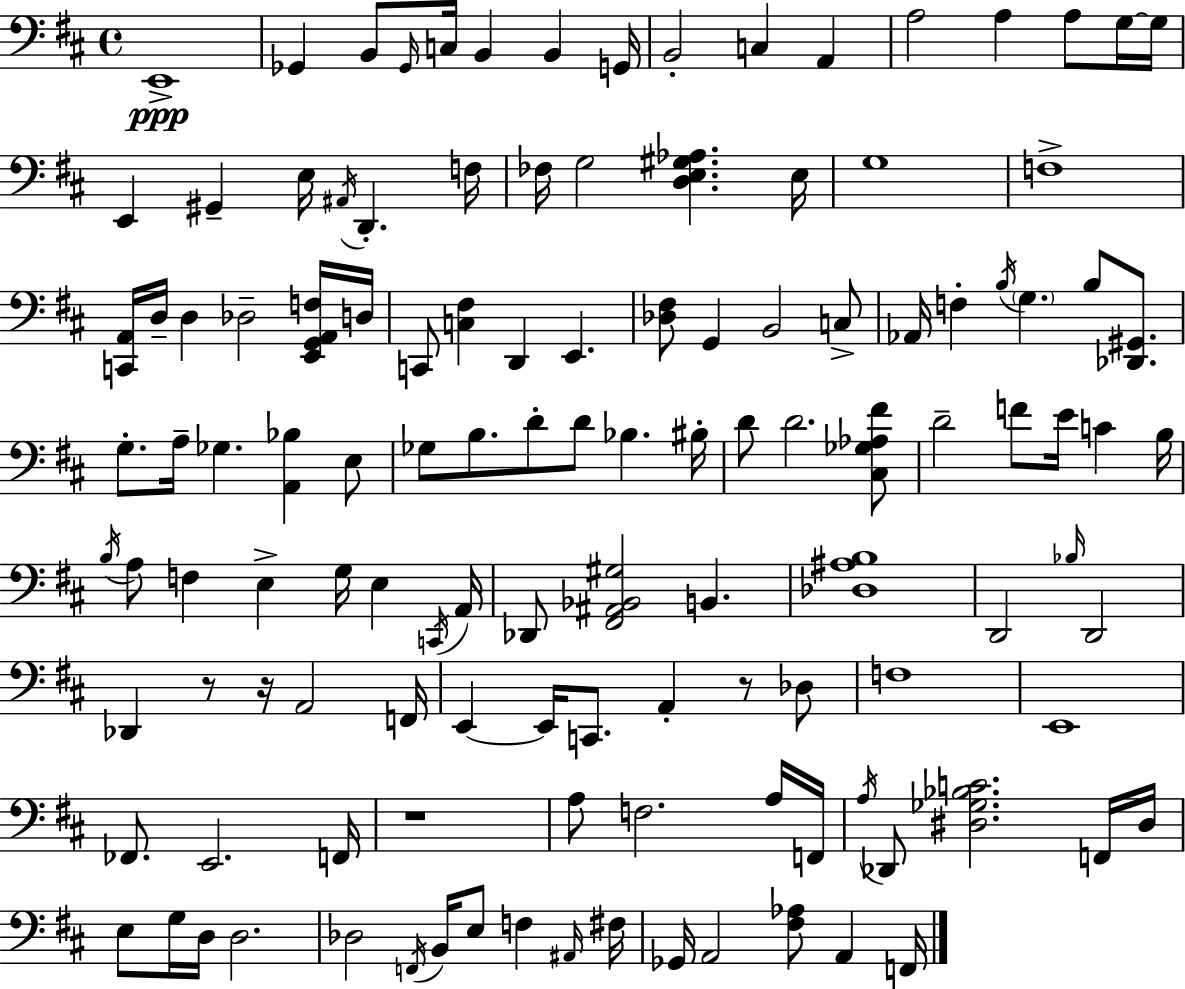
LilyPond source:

{
  \clef bass
  \time 4/4
  \defaultTimeSignature
  \key d \major
  e,1->\ppp | ges,4 b,8 \grace { ges,16 } c16 b,4 b,4 g,16 | b,2-. c4 a,4 | a2 a4 a8 g16~ g16 | \break e,4 gis,4-- e16 \acciaccatura { ais,16 } d,4.-. f16 | fes16 g2 <d e gis aes>4. e16 | g1 | f1-> | \break <c, a,>16 d16-- d4 des2-- <e, g, a, f>16 d16 | c,8 <c fis>4 d,4 e,4. | <des fis>8 g,4 b,2 c8-> | aes,16 f4-. \acciaccatura { b16 } \parenthesize g4. b8 <des, gis,>8. | \break g8.-. a16-- ges4. <a, bes>4 e8 | ges8 b8. d'8-. d'8 bes4. bis16-. | d'8 d'2. <cis ges aes fis'>8 | d'2-- f'8 e'16 c'4 b16 | \break \acciaccatura { b16 } a8 f4 e4-> g16 e4 \acciaccatura { c,16 } a,16 | des,8 <fis, ais, bes, gis>2 b,4. | <des ais b>1 | d,2 \grace { bes16 } d,2 | \break des,4 r8 r16 a,2 f,16 | e,4~ e,16 c,8. a,4-. r8 des8 | f1 | e,1 | \break fes,8. e,2. f,16 | r1 | a8 f2. a16 f,16 | \acciaccatura { a16 } des,8 <dis ges bes c'>2. f,16 dis16 | \break e8 g16 d16 d2. | des2 \acciaccatura { f,16 } b,16 e8 f4 \grace { ais,16 } fis16 | ges,16 a,2 <fis aes>8 a,4 f,16 | \bar "|."
}